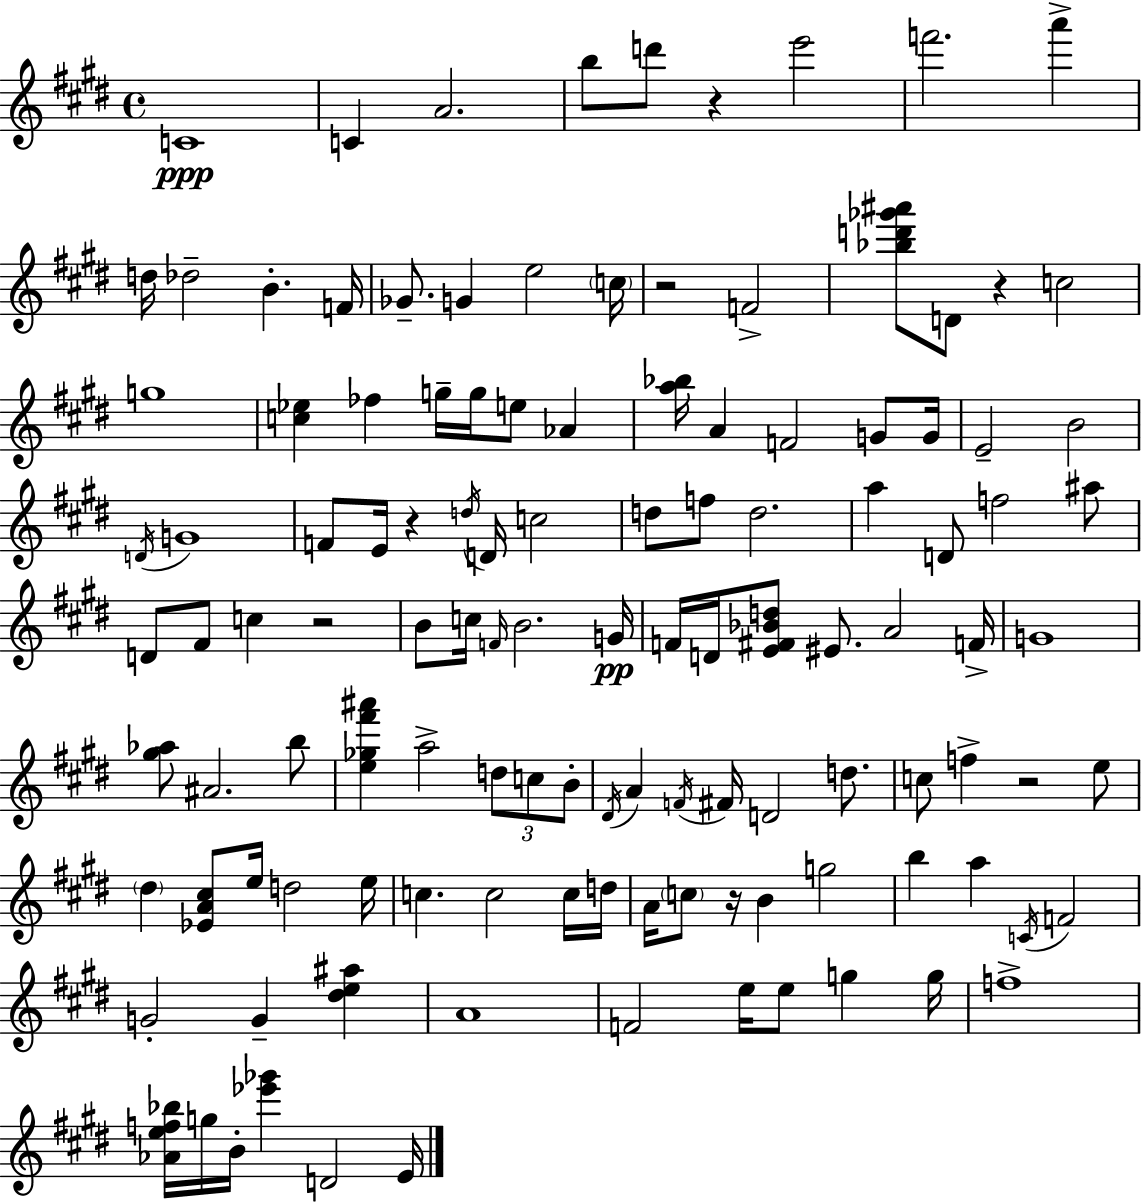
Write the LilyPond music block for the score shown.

{
  \clef treble
  \time 4/4
  \defaultTimeSignature
  \key e \major
  c'1\ppp | c'4 a'2. | b''8 d'''8 r4 e'''2 | f'''2. a'''4-> | \break d''16 des''2-- b'4.-. f'16 | ges'8.-- g'4 e''2 \parenthesize c''16 | r2 f'2-> | <bes'' d''' ges''' ais'''>8 d'8 r4 c''2 | \break g''1 | <c'' ees''>4 fes''4 g''16-- g''16 e''8 aes'4 | <a'' bes''>16 a'4 f'2 g'8 g'16 | e'2-- b'2 | \break \acciaccatura { d'16 } g'1 | f'8 e'16 r4 \acciaccatura { d''16 } d'16 c''2 | d''8 f''8 d''2. | a''4 d'8 f''2 ais''8 | \break d'8 fis'8 c''4 r2 | b'8 c''16 \grace { f'16 } b'2. g'16\pp | f'16 d'16 <e' fis' bes' d''>8 eis'8. a'2 f'16-> | g'1 | \break <gis'' aes''>8 ais'2. b''8 | <e'' ges'' fis''' ais'''>4 a''2-> \tuplet 3/2 { d''8 c''8 b'8-. } | \acciaccatura { dis'16 } a'4 \acciaccatura { f'16 } fis'16 d'2 d''8. | c''8 f''4-> r2 e''8 | \break \parenthesize dis''4 <ees' a' cis''>8 e''16 d''2 e''16 | c''4. c''2 c''16 d''16 | a'16 \parenthesize c''8 r16 b'4 g''2 | b''4 a''4 \acciaccatura { c'16 } f'2 | \break g'2-. g'4-- <dis'' e'' ais''>4 | a'1 | f'2 e''16 e''8 g''4 g''16 | f''1-> | \break <aes' e'' f'' bes''>16 g''16 b'16-. <ees''' ges'''>4 d'2 e'16 | \bar "|."
}